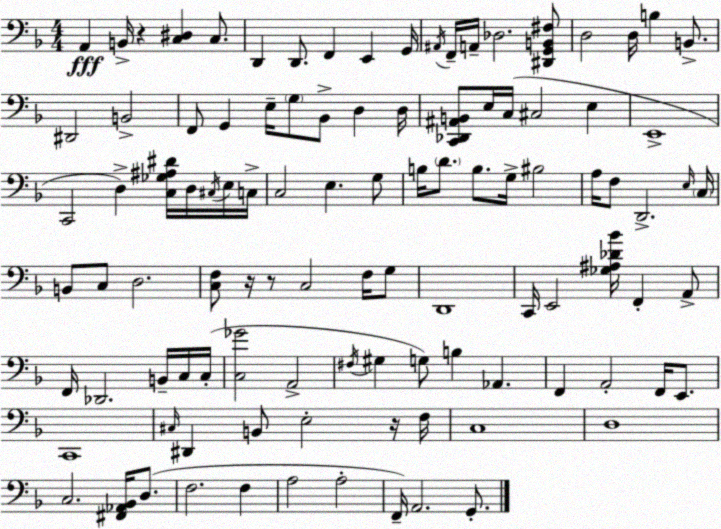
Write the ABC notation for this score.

X:1
T:
M:4/4
L:1/8
K:Dm clef=bass
!fff!A,,2 !accent!=B,,/2 z2 [C,^D,]2 C,3/2 | D,,2 D,,3/2 F,,2 E,,2 G,,/2 | {/^A,,/2} !tenuto!F,,/2 !tenuto!=A,,/2 _D,6 [^D,,G,,=B,,^F,] | D,4 D,/2 =B,2 !accent!=B,,3/2 |
^D,,4 !accent!=B,,4 | F,, G,,2 !tenuto!E,/2 G, !accent!B,, D,2 D,/2 | [C,,_D,,^A,,=B,,] E,/2 (C,/2 ^C,4 E,2 | !accent!E,,8 |
C,,4 !accent!D,2) [C,_G,^A,^D]/2 =D,/2 {/^C,/2} E,/2 !accent!=C,/2 | C,4 E,3 G, | =B,/2 D3/2 =B,3/2 !accent!G,/2 ^B,4 | A,/2 F, !accent!D,,6 {E,/2} C,/2 |
=B,, C, D,6 | [C,F,] z/2 z C,4 F,/2 G, | D,,8 | C,,/2 E,,4 [_G,^A,_DB]/2 .F,,2 !accent!=A,, |
F,,/2 _D,,6 !tenuto!=B,,/2 C,/2 (.C,/2 | [C,_G]4 !accent!A,,4 | {/^F,/2} ^G,2 =G,) =B,2 _A,,3 | F,,2 .A,,4 F,,/2 E,,3/2 |
C,,8 | {^C,/2} ^D,,2 =B,, .E,4 z/2 F,/2 | C,8 | D,8 |
C,6 [^F,,_A,,B,,]/2 (D,3/2 | F,6 F,2 | A,4 .A,4 | !tenuto!F,,/2) A,,6 .G,,3/2 |]